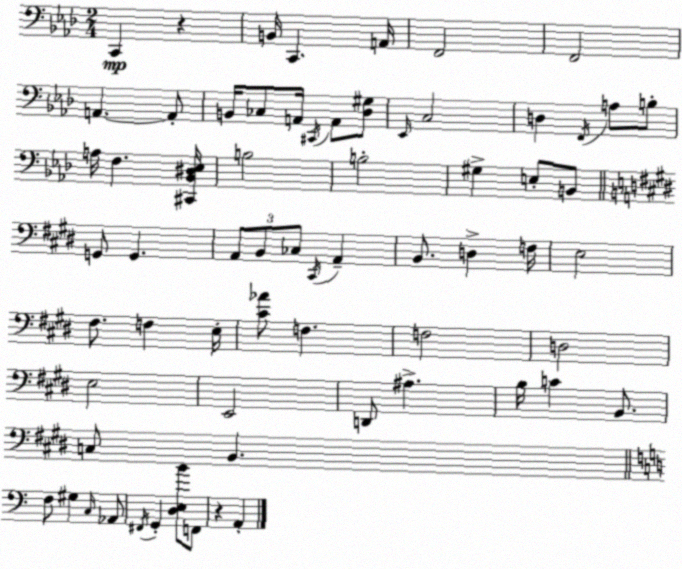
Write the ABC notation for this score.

X:1
T:
M:2/4
L:1/8
K:Fm clef=bass
!mp!C,,2 z2 | =B,,/2 C,,3 =A,,/2 | F,,4 | F,,4 |
=A,,3- .=A,, | =B,,/2 _C, =A,,/2 {/^C,,/2} =A,, [D,^G,] | {E,,/2} C,4 | =D,2 {/F,,/2} =A, .=B, |
=A,/2 F,3 [^C,,B,,^D,E,]/2 | =B,4 | .=B,4 | !accent!^G,2 .=E, =B,, ||
K:E clef=bass
=G,, =G,,3 | (3A,, B,, _C, {/^C,,/2} !tenuto!A,,2 | B,,3/2 !accent!=D,2 =F,/2 | E,4 |
F,3/2 =F,2 .E,/2 | [C_A] =F,3 | =F,4 | =D,4 |
E,4 | E,,4 | =D,, !accent!^A,3 | B,/2 =C2 B,,3/2 |
=C, B,,3 ||
K:C clef=bass
F, ^G,2 {C,/2} _A,, | {/^F,,/2} .G,,2 [D,E,B] =F,, | z2 .A,,2 |]